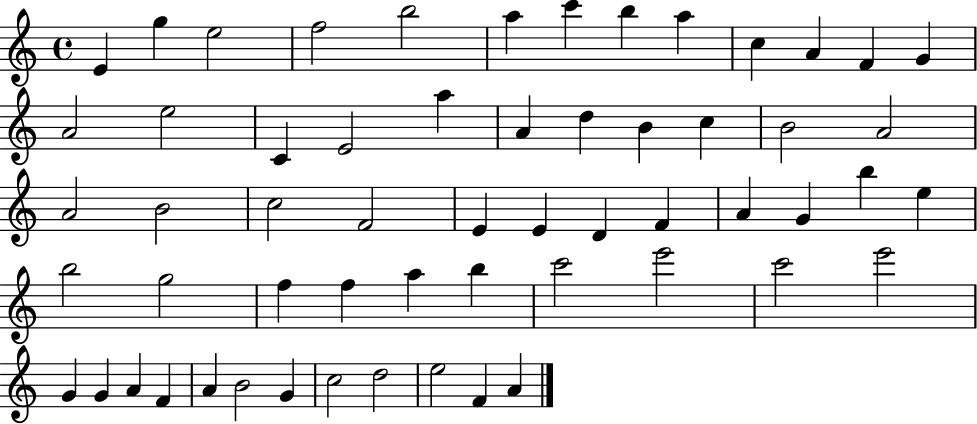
X:1
T:
M:C
L:1/8
K:C
E2 g2 e4 | f4 b4 | a2 c'2 b2 a2 | c2 A2 F2 G2 |
A4 e4 | C2 E4 a2 | A2 d2 B2 c2 | B4 A4 |
A4 B4 | c4 F4 | E2 E2 D2 F2 | A2 G2 b2 e2 |
b4 g4 | f2 f2 a2 b2 | c'4 e'4 | c'4 e'4 |
G2 G2 A2 F2 | A2 B4 G2 | c4 d4 | e4 F2 A2 |]